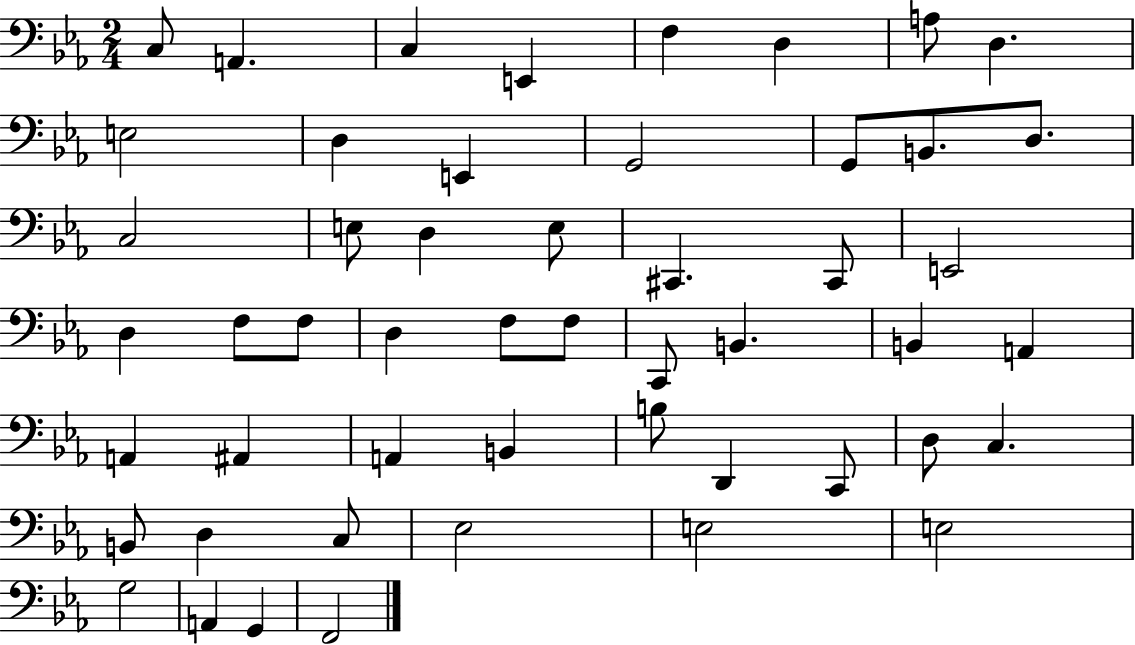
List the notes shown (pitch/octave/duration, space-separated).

C3/e A2/q. C3/q E2/q F3/q D3/q A3/e D3/q. E3/h D3/q E2/q G2/h G2/e B2/e. D3/e. C3/h E3/e D3/q E3/e C#2/q. C#2/e E2/h D3/q F3/e F3/e D3/q F3/e F3/e C2/e B2/q. B2/q A2/q A2/q A#2/q A2/q B2/q B3/e D2/q C2/e D3/e C3/q. B2/e D3/q C3/e Eb3/h E3/h E3/h G3/h A2/q G2/q F2/h